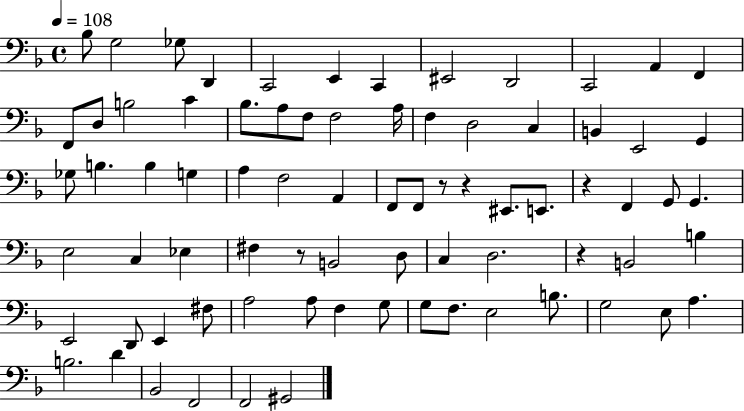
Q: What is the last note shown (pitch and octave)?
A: G#2